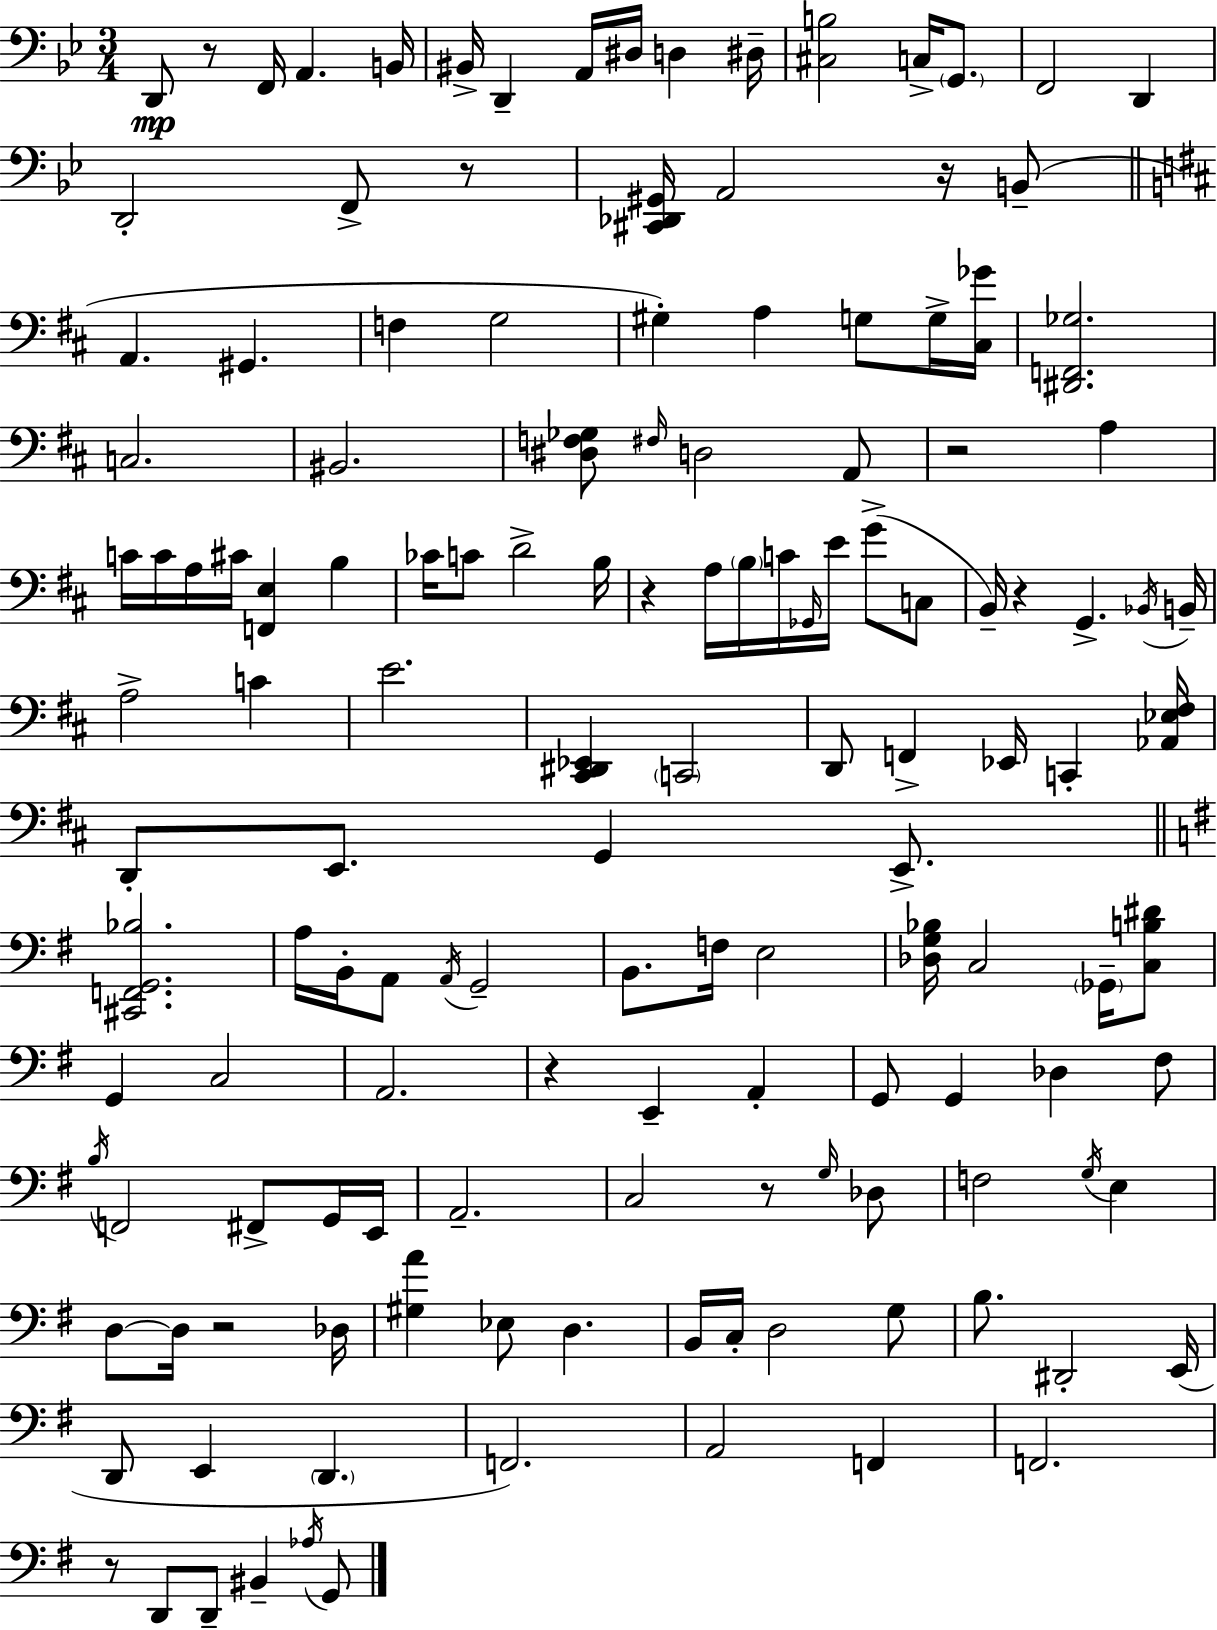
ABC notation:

X:1
T:
M:3/4
L:1/8
K:Gm clef=bass
!mp!D,, z F,,/2 A,,3 =B,,/2 | !accent!^B,,/2 !tenuto!D,,2 A,,/2 ^D,/2 =D,2 !tenuto!^D,/2 | [^C,=B,]4 !accent!=C,/2 G,,3/2 | F,,4 D,,2 |
.D,,4 !accent!F,, z | [^C,,_D,,^G,,]/2 A,,4 z/2 (!tenuto!=B,, ||
K:D clef=bass
A,,3 ^G,,3 | =F,2 G,4 | .^G,2) A,2 =G, !accent!=G,/2 [C,_G]/2 | [^D,,=F,,_G,]6 |
=C,6 | ^B,,6 | [^D,=F,_G,] {^F,/2} =D,4 A,, | z4 A,2 |
=C/2 =C/2 A,/2 ^C/2 [=F,,E,]2 B,2 | _C/2 =C !accent!D4 B,/2 | z2 A,/2 B,/2 =C/2 {_G,,/2} E/2 (!accent!=G =C, | !tenuto!B,,/2) z2 !accent!G,,3 {/_B,,/2} !tenuto!=B,,/2 |
!accent!A,4 =C2 | E6 | [C,,^D,,_E,,]2 =C,,4 | D,, !accent!=F,,2 _E,,/2 .=C,,2 [_A,,_E,^F,]/2 |
.D,, E,,3/2 G,,2 !accent!E,,3/2 ||
K:Em clef=bass
[^C,,=F,,G,,_B,]6 | A,/2 .B,,/2 A,, {/A,,/2} !tenuto!G,,4 | B,,3/2 =F,/2 E,4 | [_D,G,_B,]/2 C,4 !tenuto!_G,,/2 [C,=B,^D] |
G,,2 C,4 | A,,6 | z2 !tenuto!E,,2 .A,,2 | G,, G,,2 _D,2 F, |
{/B,/2} =F,,4 !accent!^F,, G,,/2 E,,/2 | !tenuto!A,,6 | C,4 z {G,/2} _D, | =F,4 {/G,/2} E,2 |
D,- D,/2 z4 _D,/2 | [^G,A]2 _E, D,3 | B,,/2 .C,/2 D,4 G, | B,3/2 .^D,,4 (E,,/2 |
D,, E,,2 D,,3 | =F,,6) | A,,4 =F,,2 | =F,,6 |
z D,, !tenuto!D,, !tenuto!^B,,2 {/_A,/2} G,, |]